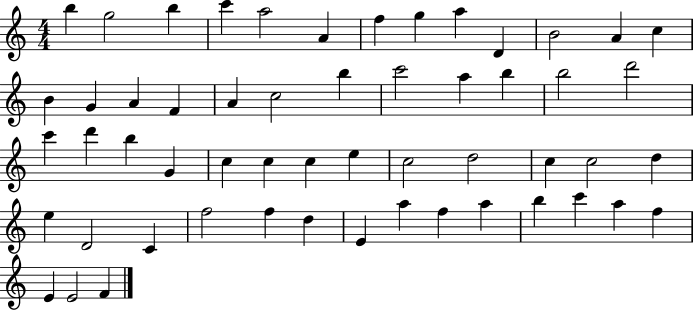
{
  \clef treble
  \numericTimeSignature
  \time 4/4
  \key c \major
  b''4 g''2 b''4 | c'''4 a''2 a'4 | f''4 g''4 a''4 d'4 | b'2 a'4 c''4 | \break b'4 g'4 a'4 f'4 | a'4 c''2 b''4 | c'''2 a''4 b''4 | b''2 d'''2 | \break c'''4 d'''4 b''4 g'4 | c''4 c''4 c''4 e''4 | c''2 d''2 | c''4 c''2 d''4 | \break e''4 d'2 c'4 | f''2 f''4 d''4 | e'4 a''4 f''4 a''4 | b''4 c'''4 a''4 f''4 | \break e'4 e'2 f'4 | \bar "|."
}